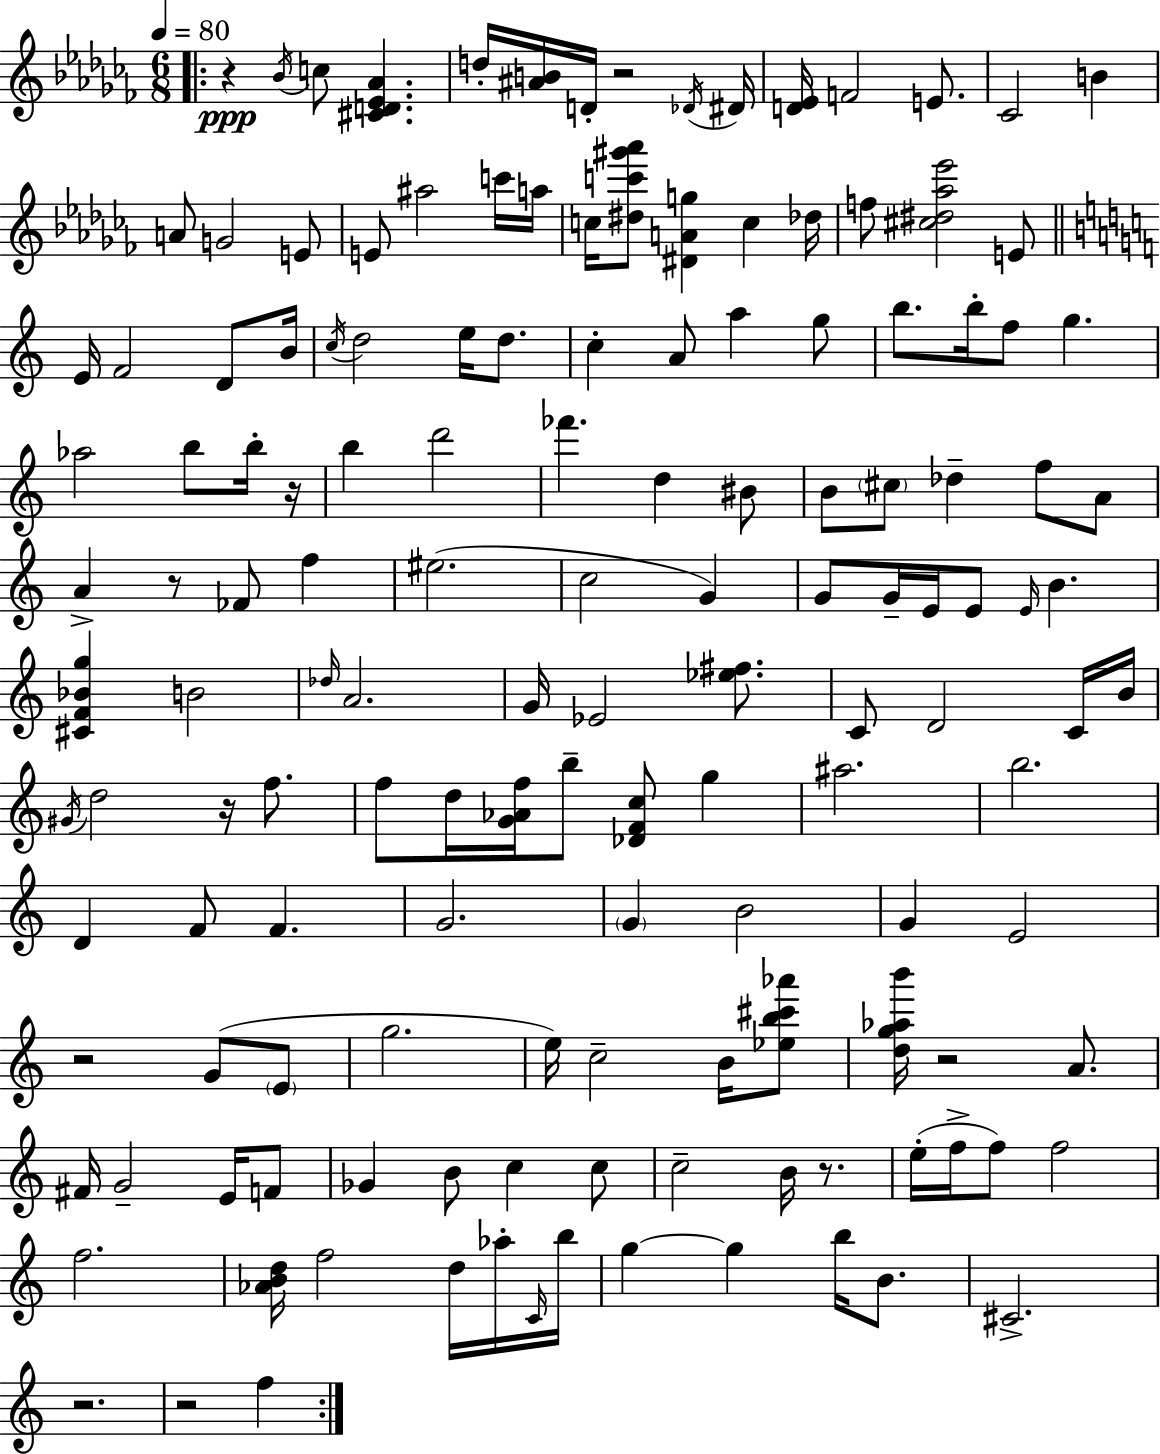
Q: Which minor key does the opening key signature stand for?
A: Ab minor